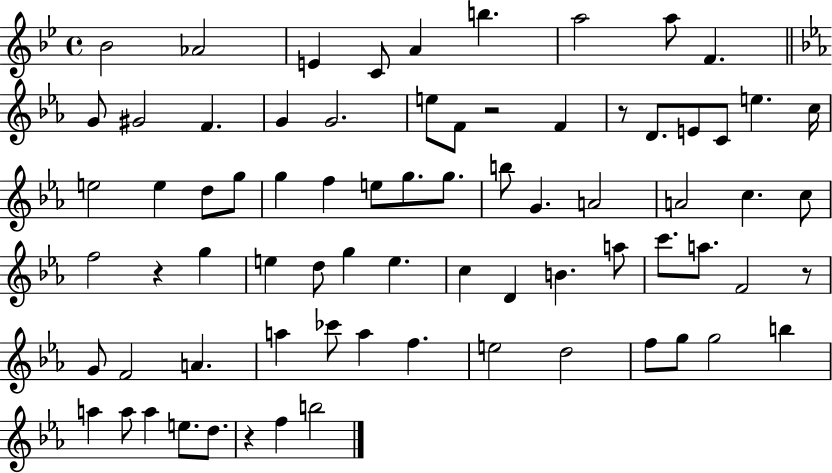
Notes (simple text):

Bb4/h Ab4/h E4/q C4/e A4/q B5/q. A5/h A5/e F4/q. G4/e G#4/h F4/q. G4/q G4/h. E5/e F4/e R/h F4/q R/e D4/e. E4/e C4/e E5/q. C5/s E5/h E5/q D5/e G5/e G5/q F5/q E5/e G5/e. G5/e. B5/e G4/q. A4/h A4/h C5/q. C5/e F5/h R/q G5/q E5/q D5/e G5/q E5/q. C5/q D4/q B4/q. A5/e C6/e. A5/e. F4/h R/e G4/e F4/h A4/q. A5/q Cb6/e A5/q F5/q. E5/h D5/h F5/e G5/e G5/h B5/q A5/q A5/e A5/q E5/e. D5/e. R/q F5/q B5/h